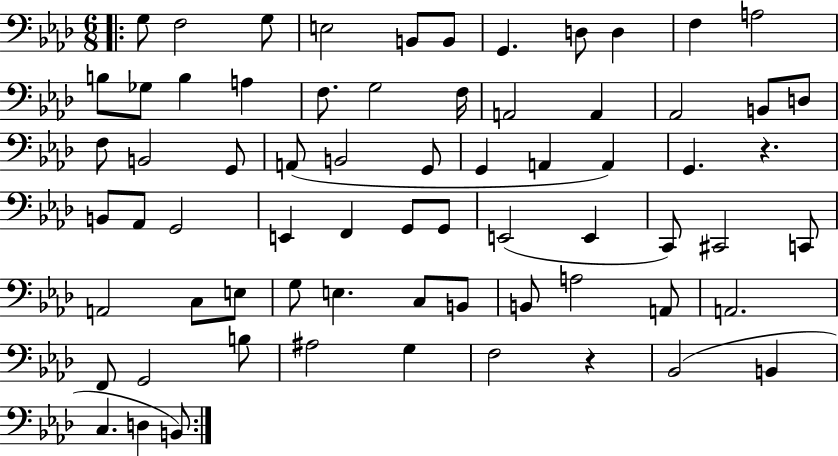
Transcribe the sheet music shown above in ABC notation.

X:1
T:
M:6/8
L:1/8
K:Ab clef=bass
|: G, F,4 G, | =E,4 =B,, =B,, | G,,3 =D, =D,2 | F,2 =A,4 |
=B, _G, =B,2 =A,2 | F,3/2 G,4 F,/2 | =A,,4 =A,,2 | A,,4 =B,, =D, |
F, =B,,4 G,, | (=A,, =B,,4 G,, | G,,2 =A,,2 =A,,2) | G,,3 z3 |
=B,, A,, G,,4 | =E,,2 F,,2 G,, G,, | (=E,,4 =E,,2 | C,,) ^C,,4 =C,, |
=A,,4 C, =E, | G, =E,3 C, =B,, | =B,, =A,4 =A,, | =A,,6 |
F,, G,,4 =B, | ^A,4 G,2 | F,4 z2 | (B,,4 =B,,2 |
C,3 =D,2 =B,,) :|